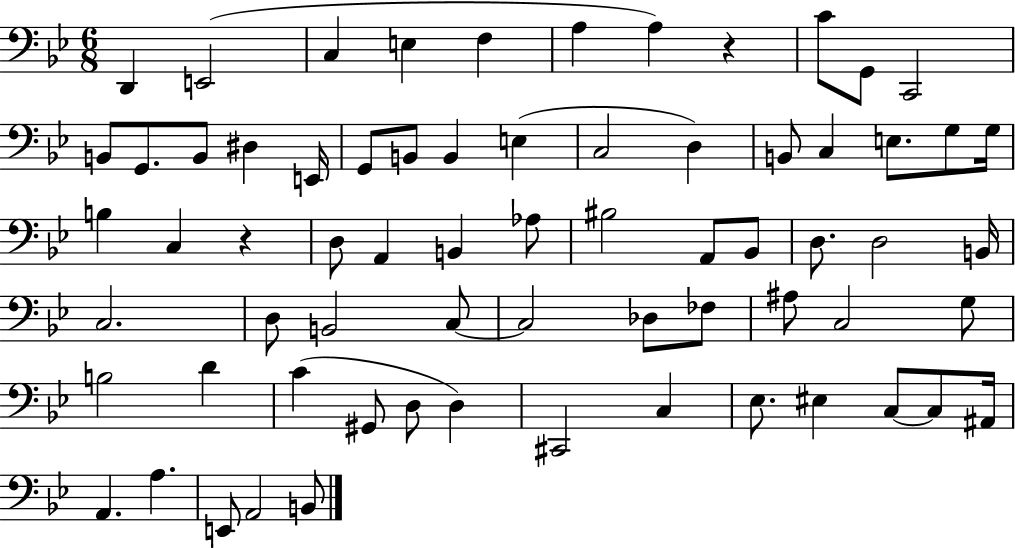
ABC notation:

X:1
T:
M:6/8
L:1/8
K:Bb clef=bass
D,,2 (=E,,4 | C,2 =E,2 F,2 | A,2 A,2) z2 | C G,, C,,4 |
=B,, G,,3/2 =B,, ^D,2 =E,,/2 | G,, =B,, =B,,2 (=E,2 | C,4 D,2) | =B,, C,2 =E,3/2 G, G,/2 |
=B,2 C,2 z2 | D, A,,2 =B,,2 _A, | ^B,4 A,, _B,, | D,3/2 D,4 =B,,/2 |
C,6 | D, =B,,4 C,- | C,4 _D, _F, | ^A, C,4 G, |
=B,4 D2 | (C2 ^G,, D, D,2) | ^C,,4 =C,2 | E,3/2 ^E,2 C,- C, ^A,,/2 |
A,,3 A,3 | =E,, A,,4 =B,, |]